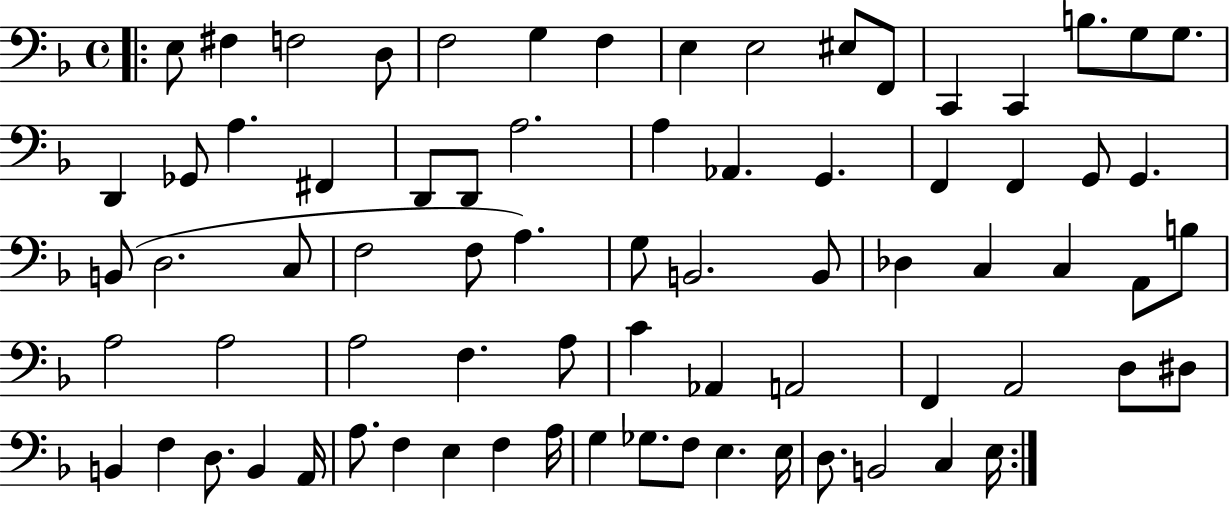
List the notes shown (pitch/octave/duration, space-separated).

E3/e F#3/q F3/h D3/e F3/h G3/q F3/q E3/q E3/h E#3/e F2/e C2/q C2/q B3/e. G3/e G3/e. D2/q Gb2/e A3/q. F#2/q D2/e D2/e A3/h. A3/q Ab2/q. G2/q. F2/q F2/q G2/e G2/q. B2/e D3/h. C3/e F3/h F3/e A3/q. G3/e B2/h. B2/e Db3/q C3/q C3/q A2/e B3/e A3/h A3/h A3/h F3/q. A3/e C4/q Ab2/q A2/h F2/q A2/h D3/e D#3/e B2/q F3/q D3/e. B2/q A2/s A3/e. F3/q E3/q F3/q A3/s G3/q Gb3/e. F3/e E3/q. E3/s D3/e. B2/h C3/q E3/s